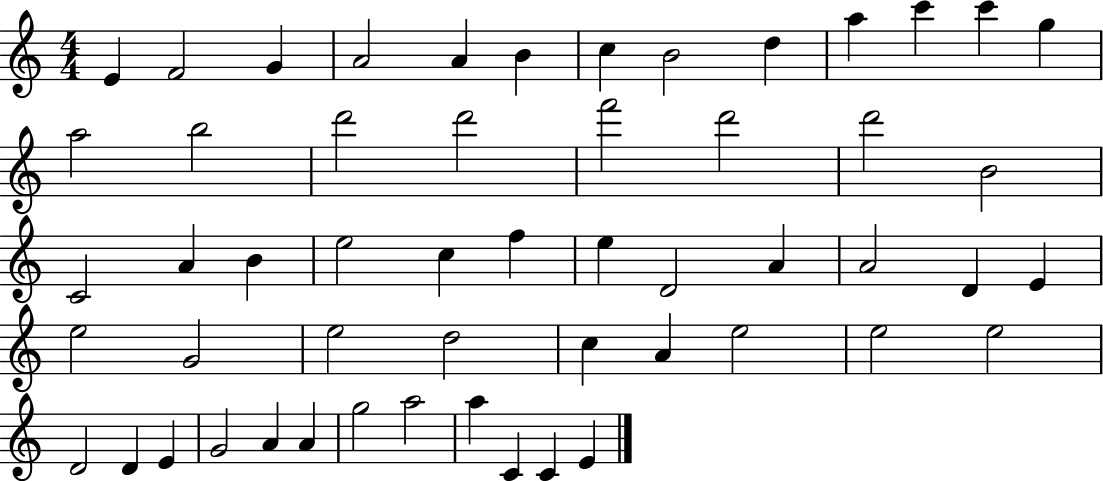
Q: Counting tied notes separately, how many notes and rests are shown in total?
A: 54